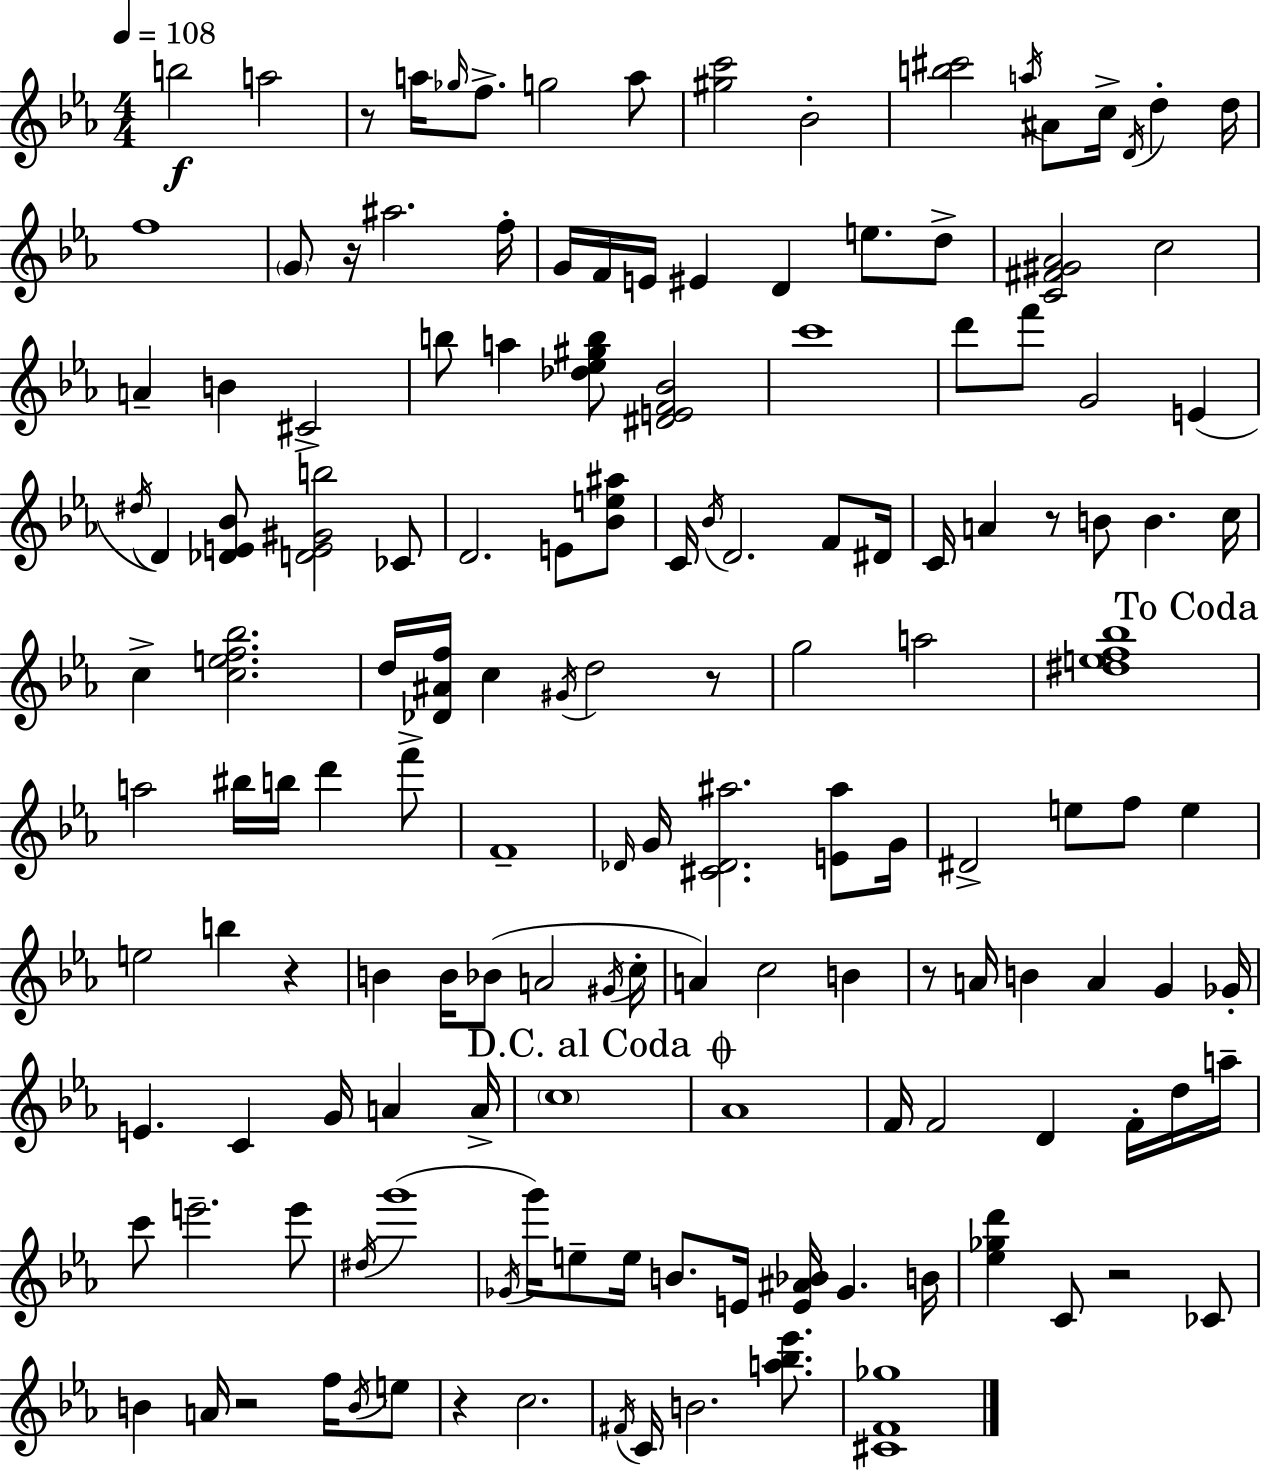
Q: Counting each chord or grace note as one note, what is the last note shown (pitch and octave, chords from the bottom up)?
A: [C#4,F4,Gb5]